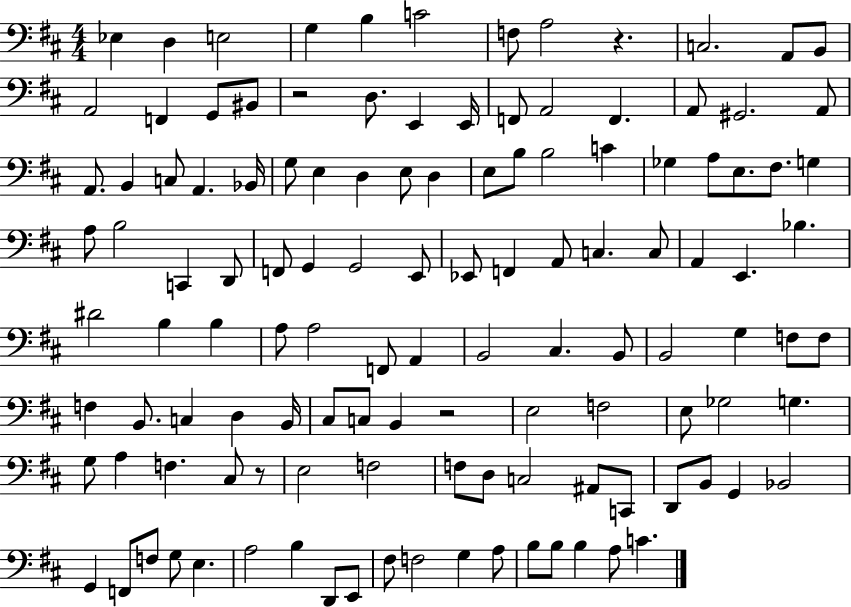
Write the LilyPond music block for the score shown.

{
  \clef bass
  \numericTimeSignature
  \time 4/4
  \key d \major
  ees4 d4 e2 | g4 b4 c'2 | f8 a2 r4. | c2. a,8 b,8 | \break a,2 f,4 g,8 bis,8 | r2 d8. e,4 e,16 | f,8 a,2 f,4. | a,8 gis,2. a,8 | \break a,8. b,4 c8 a,4. bes,16 | g8 e4 d4 e8 d4 | e8 b8 b2 c'4 | ges4 a8 e8. fis8. g4 | \break a8 b2 c,4 d,8 | f,8 g,4 g,2 e,8 | ees,8 f,4 a,8 c4. c8 | a,4 e,4. bes4. | \break dis'2 b4 b4 | a8 a2 f,8 a,4 | b,2 cis4. b,8 | b,2 g4 f8 f8 | \break f4 b,8. c4 d4 b,16 | cis8 c8 b,4 r2 | e2 f2 | e8 ges2 g4. | \break g8 a4 f4. cis8 r8 | e2 f2 | f8 d8 c2 ais,8 c,8 | d,8 b,8 g,4 bes,2 | \break g,4 f,8 f8 g8 e4. | a2 b4 d,8 e,8 | fis8 f2 g4 a8 | b8 b8 b4 a8 c'4. | \break \bar "|."
}